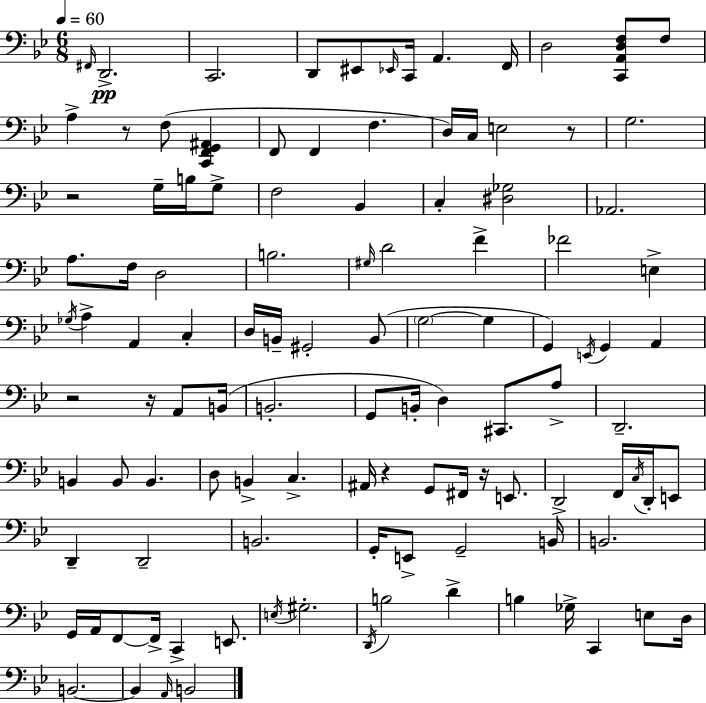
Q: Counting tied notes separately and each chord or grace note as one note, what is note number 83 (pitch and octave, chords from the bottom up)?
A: G2